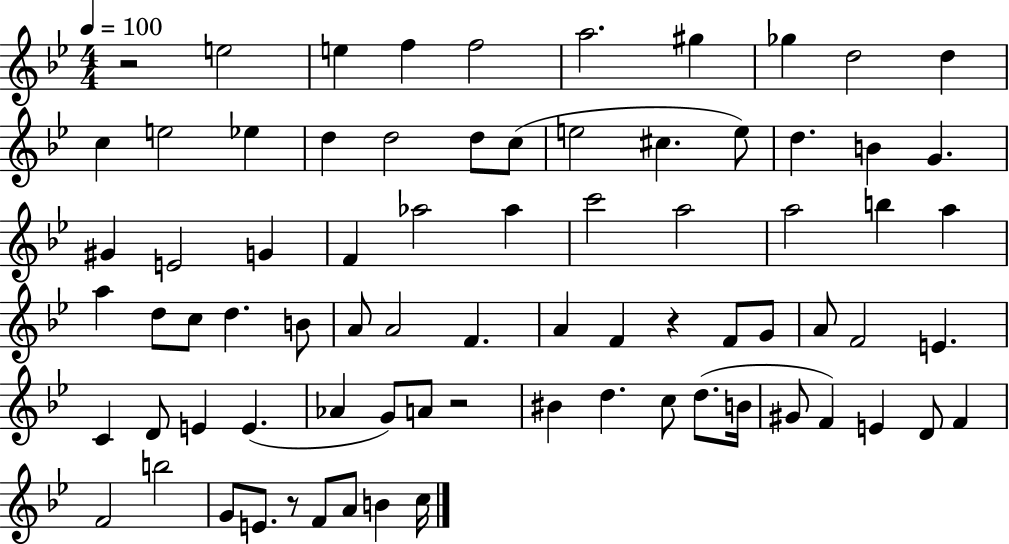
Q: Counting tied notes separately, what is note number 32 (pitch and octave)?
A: B5